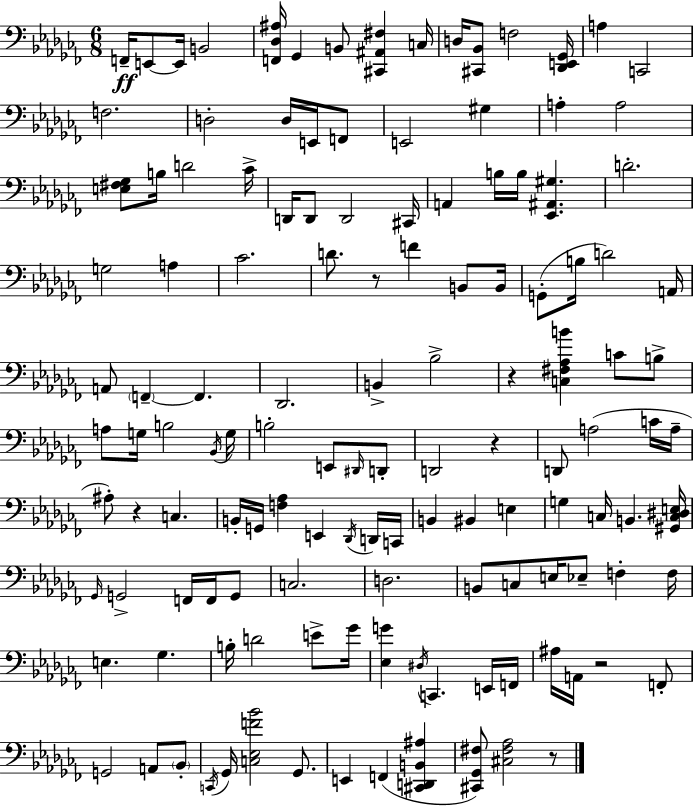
F2/s E2/e E2/s B2/h [F2,Db3,A#3]/s Gb2/q B2/e [C#2,A#2,F#3]/q C3/s D3/s [C#2,Bb2]/e F3/h [Db2,E2,Gb2]/s A3/q C2/h F3/h. D3/h D3/s E2/s F2/e E2/h G#3/q A3/q A3/h [E3,F#3,Gb3]/e B3/s D4/h Cb4/s D2/s D2/e D2/h C#2/s A2/q B3/s B3/s [Eb2,A#2,G#3]/q. D4/h. G3/h A3/q Cb4/h. D4/e. R/e F4/q B2/e B2/s G2/e B3/s D4/h A2/s A2/e F2/q F2/q. Db2/h. B2/q Bb3/h R/q [C3,F#3,Ab3,B4]/q C4/e B3/e A3/e G3/s B3/h {Bb2/s} G3/s B3/h E2/e {D#2/s} D2/e D2/h R/q D2/e A3/h C4/s A3/s A#3/e R/q C3/q. B2/s G2/s [F3,Ab3]/q E2/q {Db2/s} D2/s C2/s B2/q B#2/q E3/q G3/q C3/s B2/q. [G#2,C3,D#3,E3]/s {Gb2/s} G2/h F2/s F2/s G2/e C3/h. D3/h. B2/e C3/e E3/s Eb3/e F3/q F3/s E3/q. Gb3/q. B3/s D4/h E4/e Gb4/s [Eb3,G4]/q {D#3/s} C2/q. E2/s F2/s A#3/s A2/s R/h F2/e G2/h A2/e Bb2/e {C2/s} Gb2/s [C3,Eb3,F4,Bb4]/h Gb2/e. E2/q F2/q [C#2,D2,B2,A#3]/q [C#2,Gb2,F#3]/e [C#3,F#3,Ab3]/h R/e